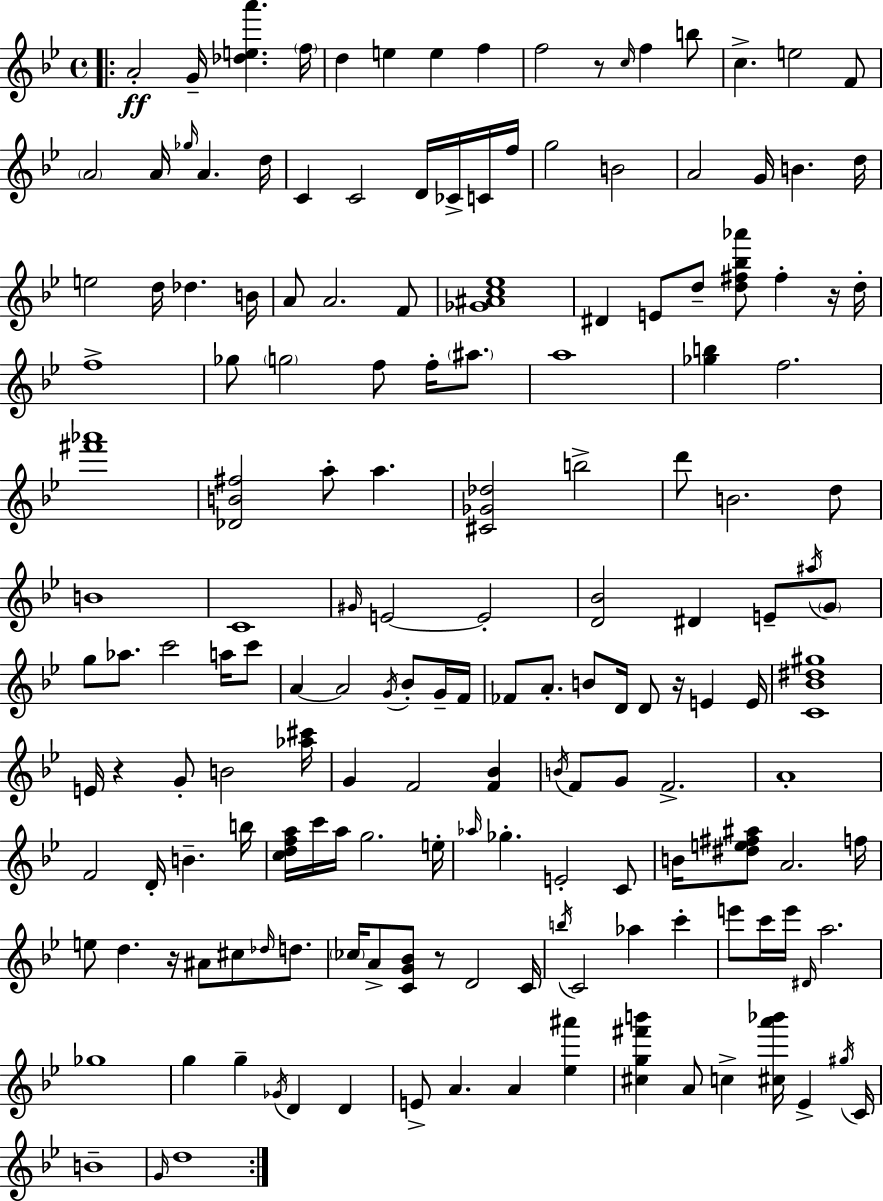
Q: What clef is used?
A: treble